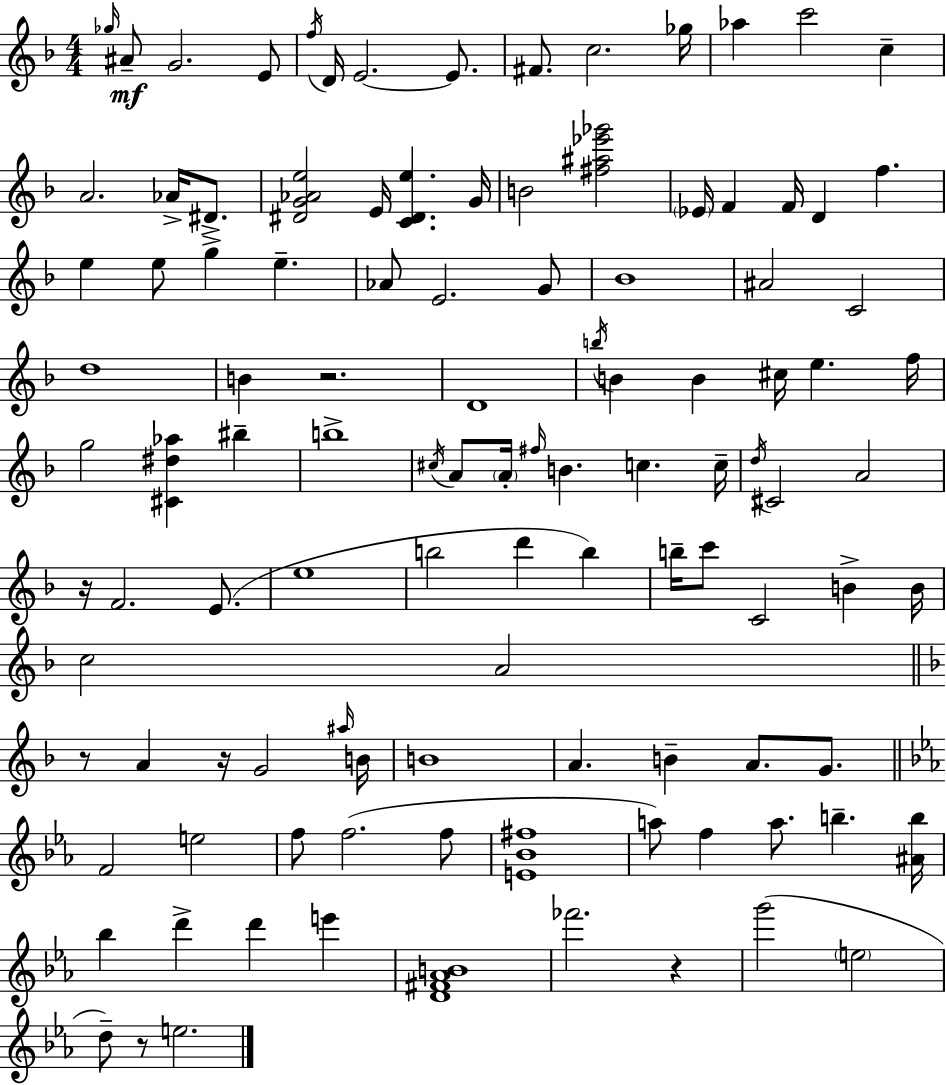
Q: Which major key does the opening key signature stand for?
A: F major